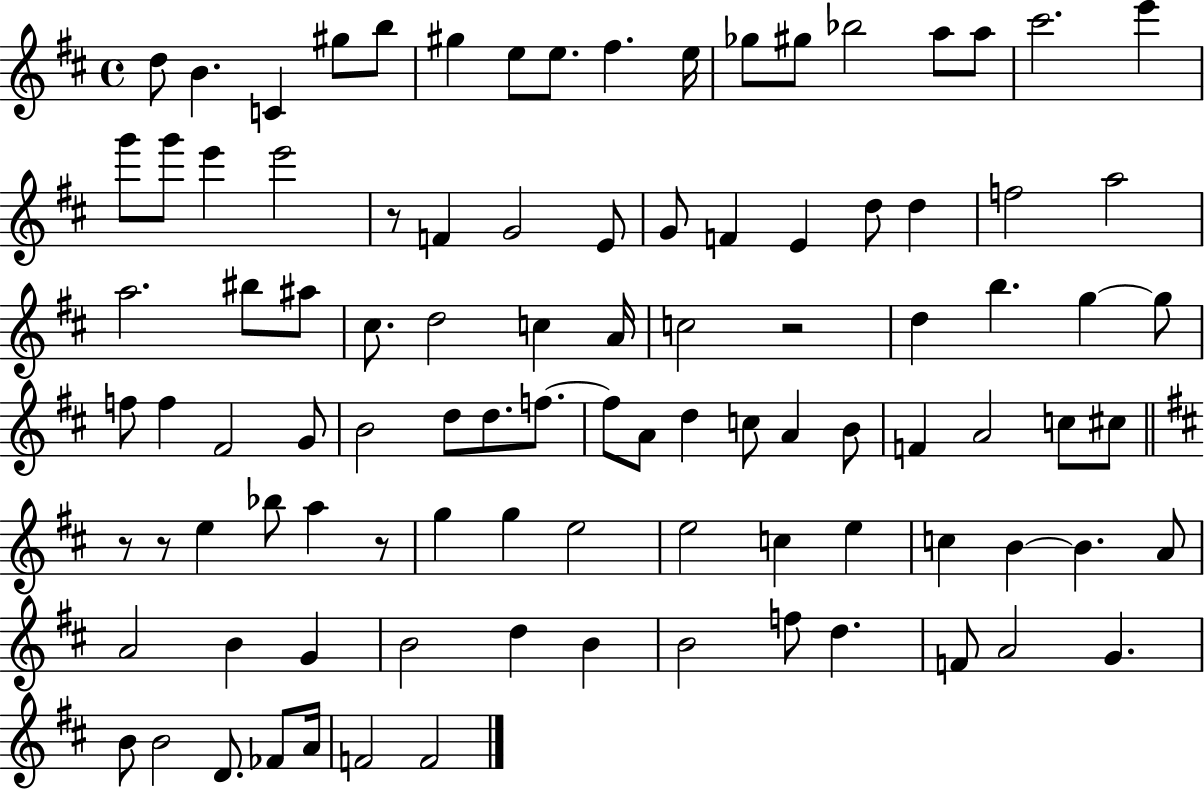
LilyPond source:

{
  \clef treble
  \time 4/4
  \defaultTimeSignature
  \key d \major
  d''8 b'4. c'4 gis''8 b''8 | gis''4 e''8 e''8. fis''4. e''16 | ges''8 gis''8 bes''2 a''8 a''8 | cis'''2. e'''4 | \break g'''8 g'''8 e'''4 e'''2 | r8 f'4 g'2 e'8 | g'8 f'4 e'4 d''8 d''4 | f''2 a''2 | \break a''2. bis''8 ais''8 | cis''8. d''2 c''4 a'16 | c''2 r2 | d''4 b''4. g''4~ g''8 | \break f''8 f''4 fis'2 g'8 | b'2 d''8 d''8. f''8.~ | f''8 a'8 d''4 c''8 a'4 b'8 | f'4 a'2 c''8 cis''8 | \break \bar "||" \break \key d \major r8 r8 e''4 bes''8 a''4 r8 | g''4 g''4 e''2 | e''2 c''4 e''4 | c''4 b'4~ b'4. a'8 | \break a'2 b'4 g'4 | b'2 d''4 b'4 | b'2 f''8 d''4. | f'8 a'2 g'4. | \break b'8 b'2 d'8. fes'8 a'16 | f'2 f'2 | \bar "|."
}